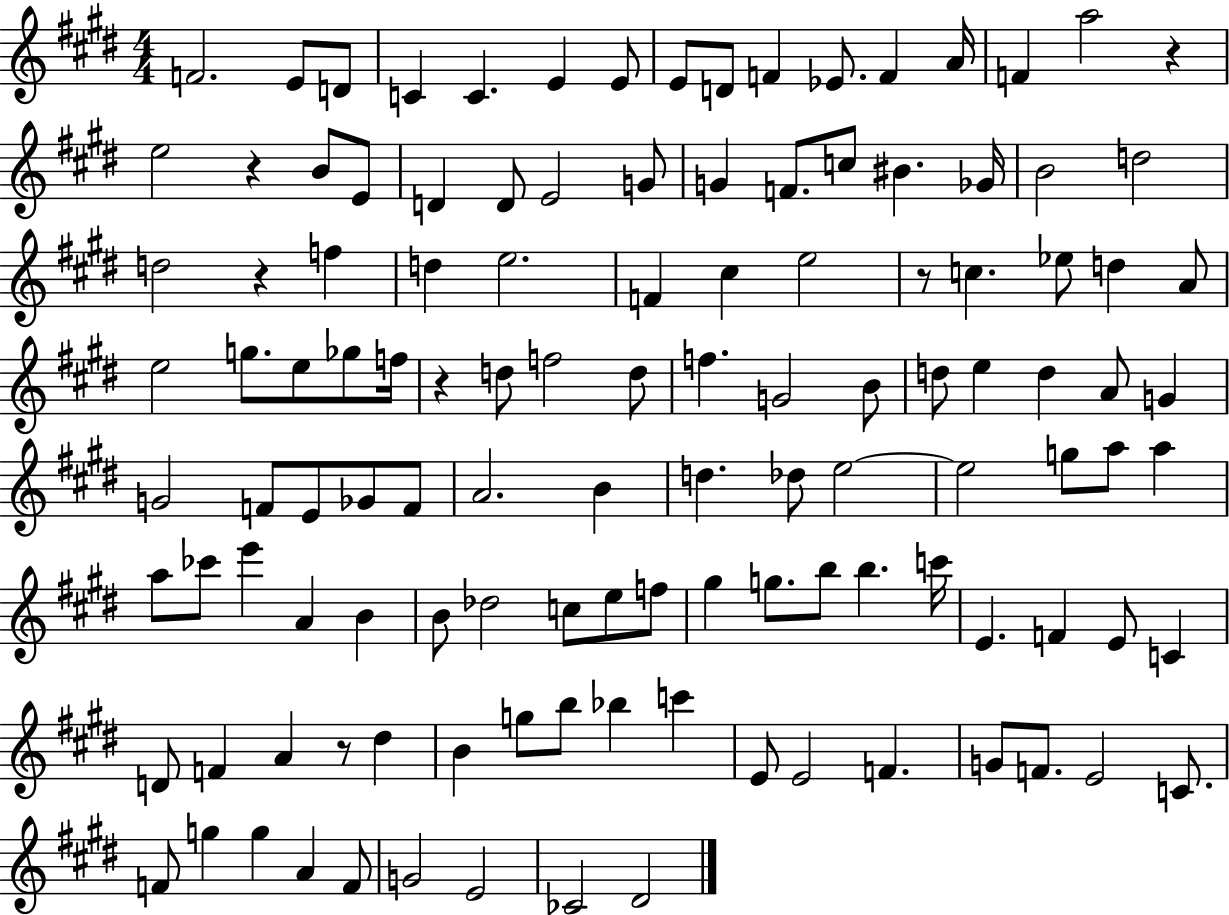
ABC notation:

X:1
T:
M:4/4
L:1/8
K:E
=F6 E =D | =C2 =C3 E2 E | E =D =F2 _E3/2 =F2 A/2 | =F2 a4 z2 |
e4 z2 B E | =D2 =D E4 =G | =G2 =F3/2 =c ^B3 _G/2 | B4 =d4 |
=d4 z2 =f2 | =d2 e6 | =F2 c2 e4 | z =c3 _e =d2 A |
e4 =g3/2 e _g =f/2 | z2 =d =f4 =d | =f3 =G4 B | =d e2 =d2 A =G2 |
=G4 =F E _G =F | A6 B2 | =d3 _d e4- | e4 =g a a2 |
a _c' e'2 A2 B2 | B _d4 =c e =f | g2 =g3/2 b b3 =c'/2 | E3 =F2 E =C2 |
=D =F2 A2 z ^d2 | B2 =g b _b2 =c'2 | E E4 =F3 | =G =F3/2 E4 =C3/2 |
=F =g2 =g2 A2 =F | =G4 E4 | _C4 D4 |]